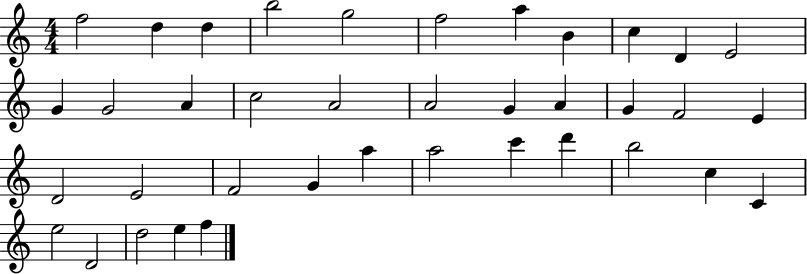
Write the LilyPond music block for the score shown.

{
  \clef treble
  \numericTimeSignature
  \time 4/4
  \key c \major
  f''2 d''4 d''4 | b''2 g''2 | f''2 a''4 b'4 | c''4 d'4 e'2 | \break g'4 g'2 a'4 | c''2 a'2 | a'2 g'4 a'4 | g'4 f'2 e'4 | \break d'2 e'2 | f'2 g'4 a''4 | a''2 c'''4 d'''4 | b''2 c''4 c'4 | \break e''2 d'2 | d''2 e''4 f''4 | \bar "|."
}